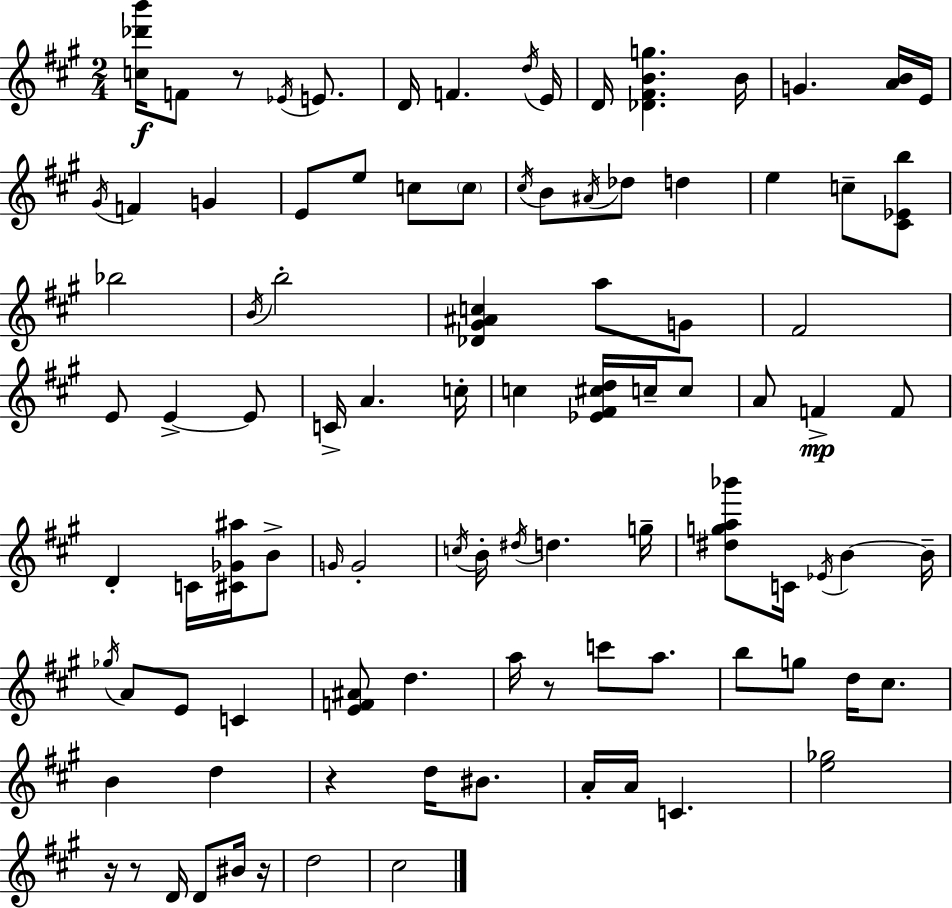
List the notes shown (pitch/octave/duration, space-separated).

[C5,Db6,B6]/s F4/e R/e {Eb4/s} E4/e. D4/s F4/q. {D5/s} E4/s D4/s [Db4,F#4,B4,G5]/q. B4/s G4/q. [A4,B4]/s E4/s {G#4/s} F4/q G4/q E4/e E5/e C5/e C5/e {C#5/s} B4/e {A#4/s} Db5/e D5/q E5/q C5/e [C#4,Eb4,B5]/e Bb5/h {B4/s} B5/h [Db4,G#4,A#4,C5]/q A5/e G4/e F#4/h E4/e E4/q E4/e C4/s A4/q. C5/s C5/q [Eb4,F#4,C#5,D5]/s C5/s C5/e A4/e F4/q F4/e D4/q C4/s [C#4,Gb4,A#5]/s B4/e {G4/s} G4/h {C5/s} B4/s {D#5/s} D5/q. G5/s [D#5,G5,A5,Bb6]/e C4/s {Eb4/s} B4/q B4/s {Gb5/s} A4/e E4/e C4/q [E4,F4,A#4]/e D5/q. A5/s R/e C6/e A5/e. B5/e G5/e D5/s C#5/e. B4/q D5/q R/q D5/s B#4/e. A4/s A4/s C4/q. [E5,Gb5]/h R/s R/e D4/s D4/e B#4/s R/s D5/h C#5/h